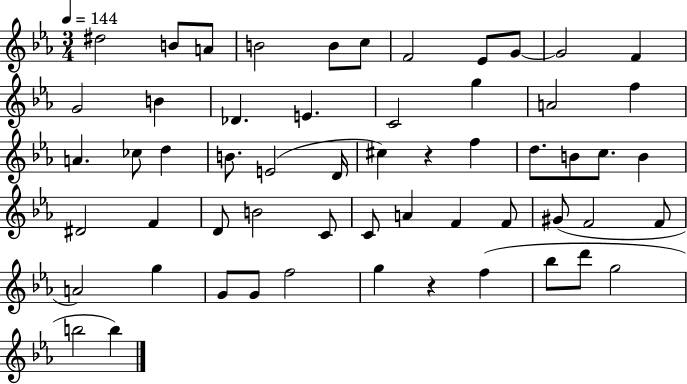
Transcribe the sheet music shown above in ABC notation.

X:1
T:
M:3/4
L:1/8
Q:1/4=144
K:Eb
^d4 =B =A | =B4 =B c | F4 E G- | G4 F2 |
G4 =B2 | _D3 =E3 | C4 g2 | =A4 f2 |
=A3 _c d2 | =B3/2 (=E4 D/2 | ^c2) z2 f2 | d3/2 =B c3/2 =B2 |
^D4 F2 | D =B4 C | C =A2 F2 F | (^G F4 F |
=A4) g2 | G G f4 | g2 z2 (f2 | b d' g4 |
=b4 =b2) |]